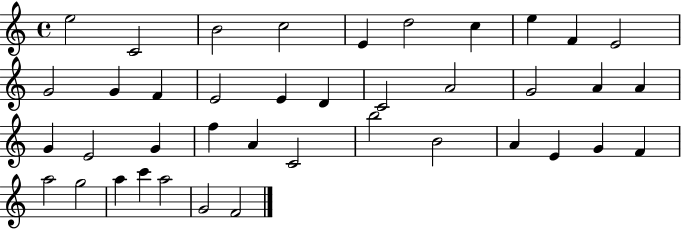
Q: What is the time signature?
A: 4/4